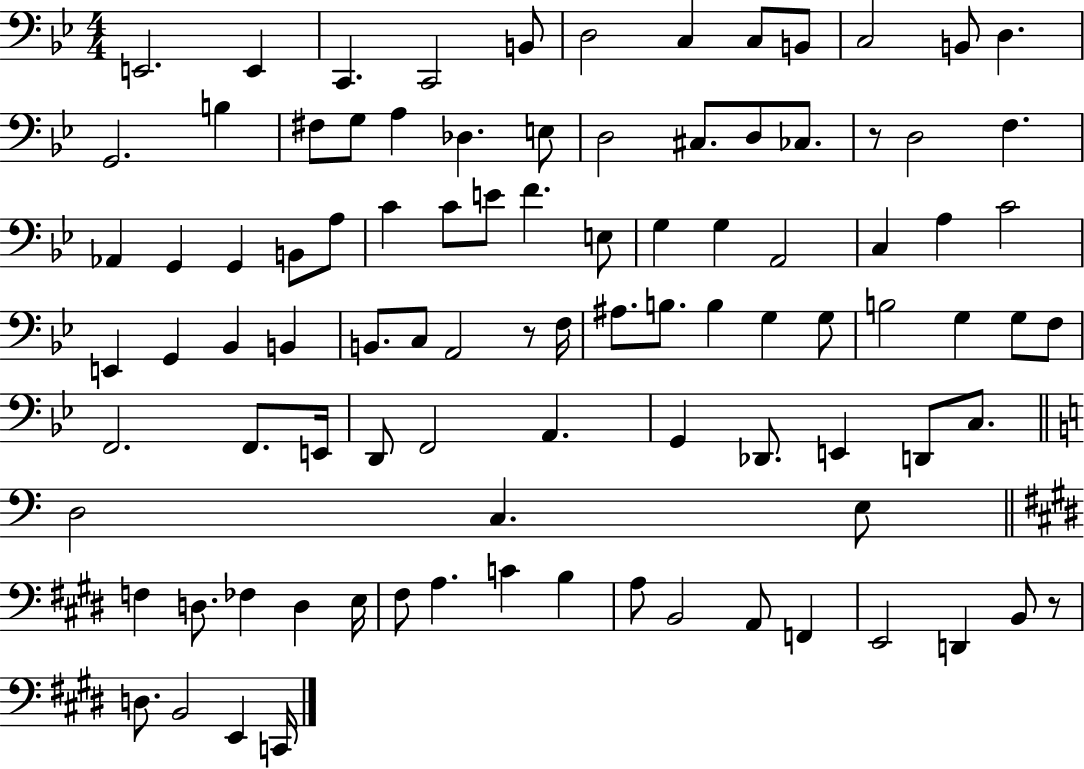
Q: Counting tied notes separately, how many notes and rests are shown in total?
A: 95